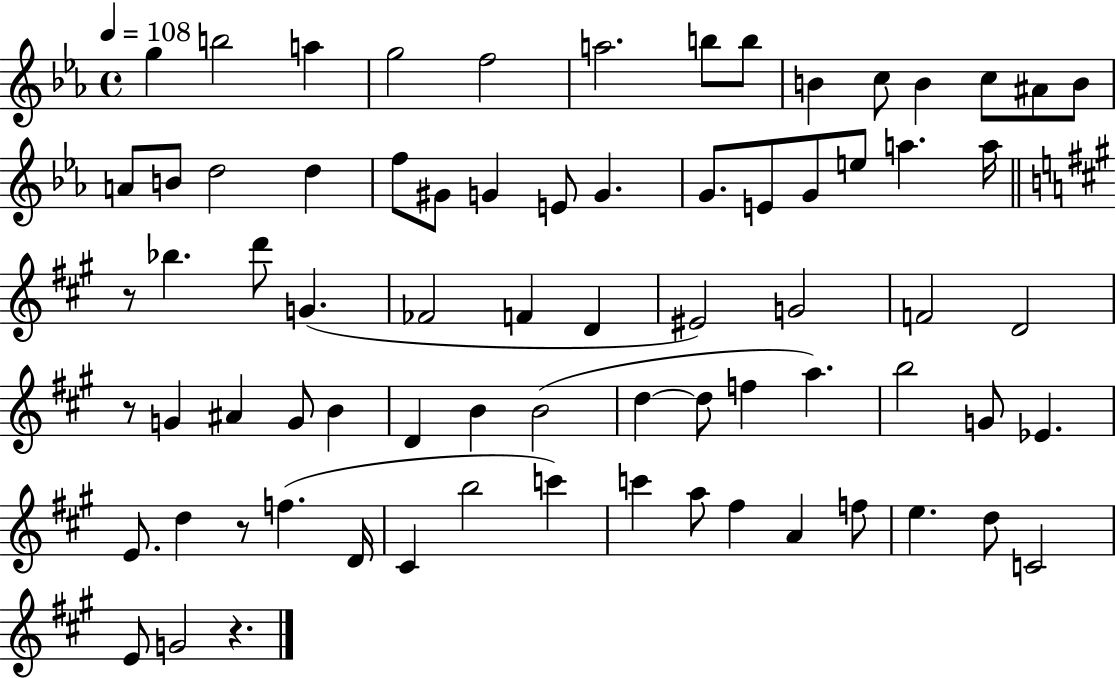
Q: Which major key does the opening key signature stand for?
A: Eb major